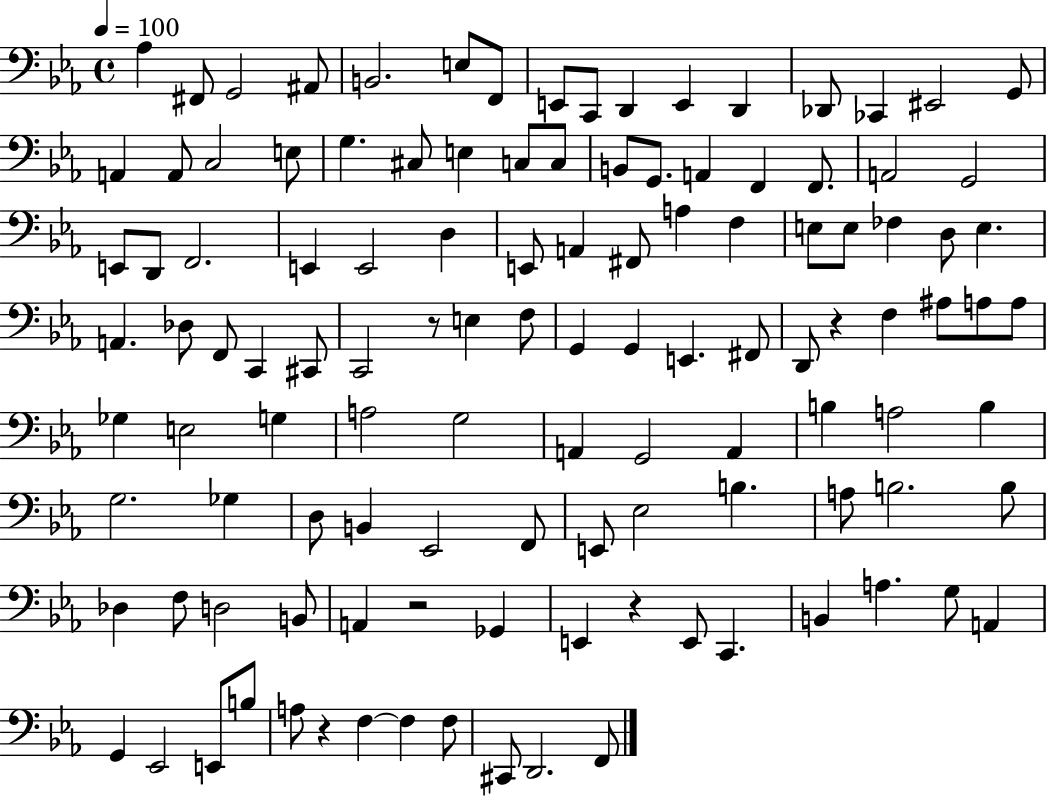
{
  \clef bass
  \time 4/4
  \defaultTimeSignature
  \key ees \major
  \tempo 4 = 100
  aes4 fis,8 g,2 ais,8 | b,2. e8 f,8 | e,8 c,8 d,4 e,4 d,4 | des,8 ces,4 eis,2 g,8 | \break a,4 a,8 c2 e8 | g4. cis8 e4 c8 c8 | b,8 g,8. a,4 f,4 f,8. | a,2 g,2 | \break e,8 d,8 f,2. | e,4 e,2 d4 | e,8 a,4 fis,8 a4 f4 | e8 e8 fes4 d8 e4. | \break a,4. des8 f,8 c,4 cis,8 | c,2 r8 e4 f8 | g,4 g,4 e,4. fis,8 | d,8 r4 f4 ais8 a8 a8 | \break ges4 e2 g4 | a2 g2 | a,4 g,2 a,4 | b4 a2 b4 | \break g2. ges4 | d8 b,4 ees,2 f,8 | e,8 ees2 b4. | a8 b2. b8 | \break des4 f8 d2 b,8 | a,4 r2 ges,4 | e,4 r4 e,8 c,4. | b,4 a4. g8 a,4 | \break g,4 ees,2 e,8 b8 | a8 r4 f4~ f4 f8 | cis,8 d,2. f,8 | \bar "|."
}